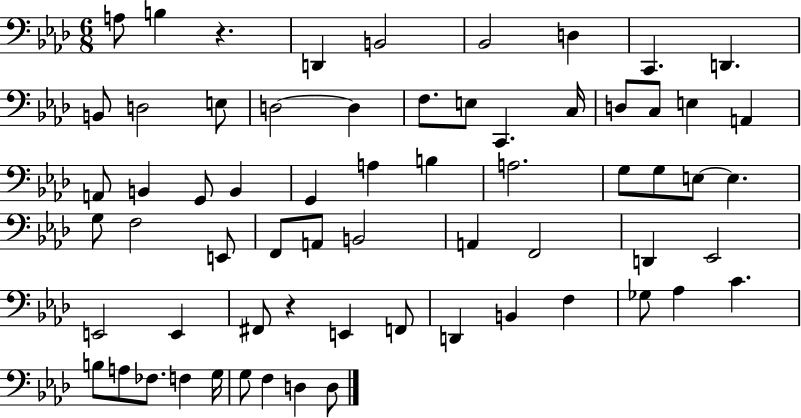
A3/e B3/q R/q. D2/q B2/h Bb2/h D3/q C2/q. D2/q. B2/e D3/h E3/e D3/h D3/q F3/e. E3/e C2/q. C3/s D3/e C3/e E3/q A2/q A2/e B2/q G2/e B2/q G2/q A3/q B3/q A3/h. G3/e G3/e E3/e E3/q. G3/e F3/h E2/e F2/e A2/e B2/h A2/q F2/h D2/q Eb2/h E2/h E2/q F#2/e R/q E2/q F2/e D2/q B2/q F3/q Gb3/e Ab3/q C4/q. B3/e A3/e Fb3/e. F3/q G3/s G3/e F3/q D3/q D3/e